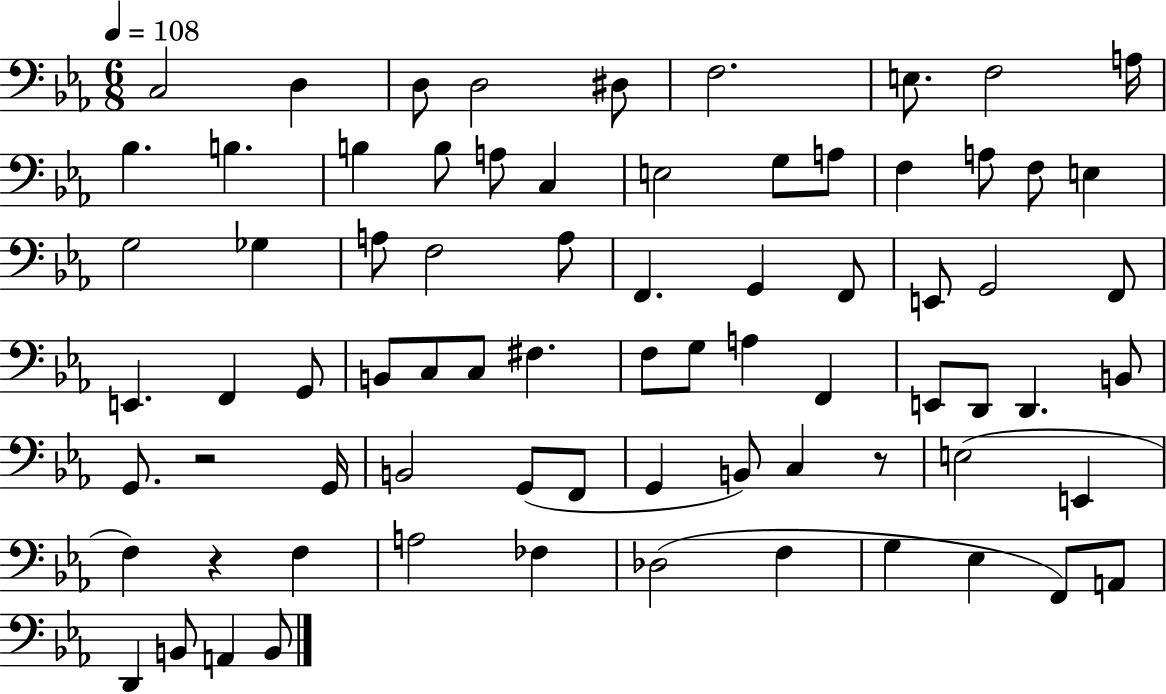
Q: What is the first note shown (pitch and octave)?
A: C3